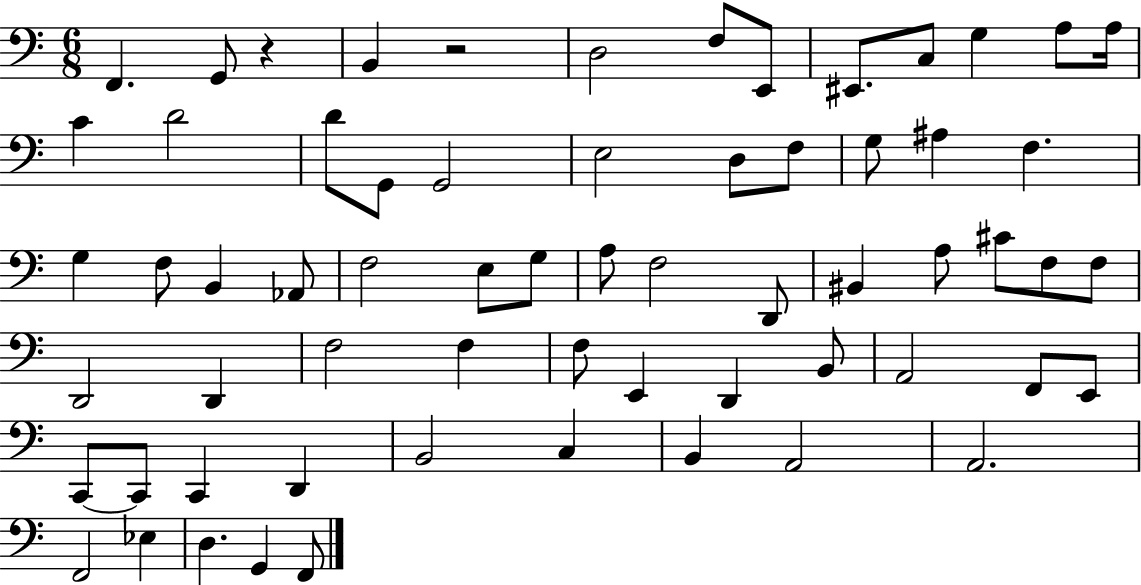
X:1
T:
M:6/8
L:1/8
K:C clef=bass
F,,3 G,, z2 | B,,2 z4 | D,4 F, E,, | ^E,,3/2 C, G,2 A, A,/2 |
C2 D4 | D G,, G,,4 | E,4 D, F, | G, ^A,2 F,3 |
G,2 F, B,,2 _A,, | F,4 E, G, | A, F,4 D,, | ^B,,2 A, ^C F, F, |
D,,4 D,,2 | F,4 F,2 | F, E,,2 D,,2 B,, | A,,4 F,, E,, |
C,,- C,, C,,2 D,,2 | B,,4 C,2 | B,,2 A,,4 | A,,6 |
F,,4 _E,2 | D,3 G,,2 F,, |]